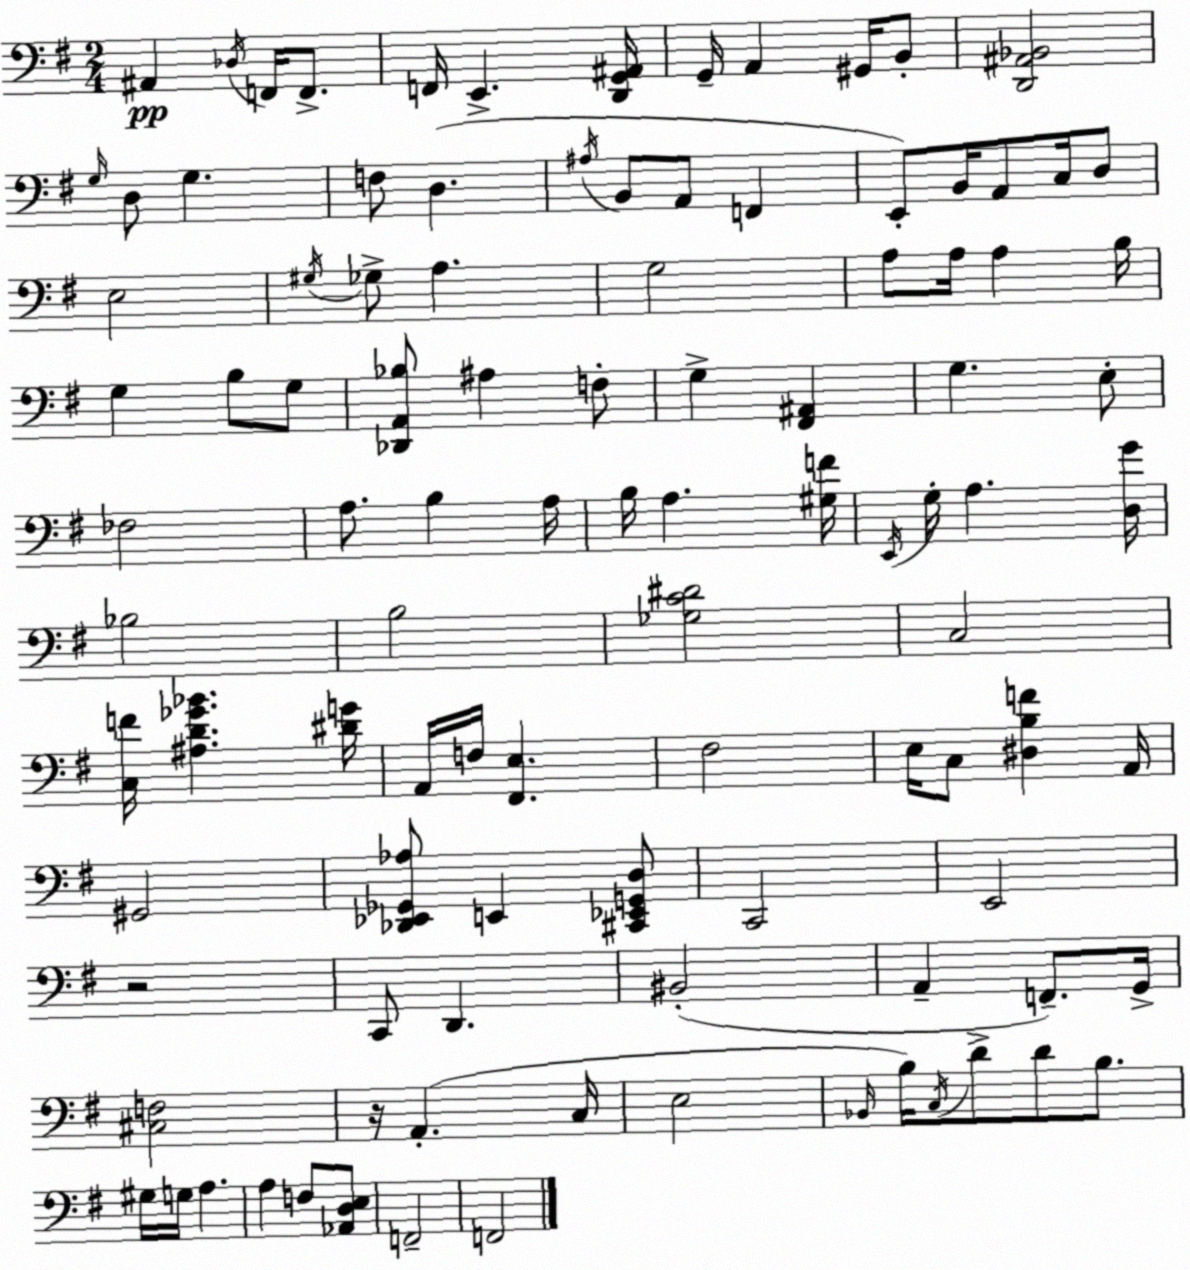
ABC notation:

X:1
T:
M:2/4
L:1/8
K:Em clef=bass
!pp!^A,,2 {/_D,/2} =F,,/2 !accent!=F,,3/2 | =F,,/2 !accent!E,,3 [D,,G,,^A,,]/2 | !tenuto!G,,/2 A,,2 ^G,,/2 .B,, | [D,,^A,,_B,,]4 |
{G,/2} D, G,3 | =F, (D,3 | {/^A,/2} B,, =A,, =F,,2 | .E,,) B,,/2 A,, C,/2 D, |
E,4 | {/^G,/2} !accent!_G, A,3 | G,4 | A, A,/2 A,2 B,/2 |
G,2 B, G, | [_D,,A,,_B,] ^A,2 .=F, | !accent!G,2 [F,,^A,,]2 | G,3 .E, |
_F,4 | A,3/2 B,2 A,/2 | B,/2 A,3 [^G,=F]/2 | {/E,,/2} .G,/2 A,3 [D,G]/2 |
_B,4 | B,4 | [_G,C^D]4 | C,4 |
[C,=F]/2 [^A,D_G_B]3 [^D=G]/2 | A,,/2 =F,/2 [^F,,E,]3 | F,4 | E,/2 C, [^D,B,=F]2 A,,/2 |
^G,,4 | [_D,,_E,,_G,,_A,] =E,,2 [^C,,_E,,=G,,=D,] | C,,4 | E,,4 |
z4 | C,, D,,3 | (.^B,,4 | !tenuto!A,,2 !tenuto!=F,,3/2) !accent!G,,/2 |
[^C,=F,]4 | z/2 (.A,,3 C,/2 | E,4 | {_B,,/2} =B,/2) {/C,/2} !accent!D D =B,3/2 |
^G,/2 =G,/2 A,3 | A,2 =F, [_A,,D,E,] | !tenuto!=F,,4 | =F,,4 |]